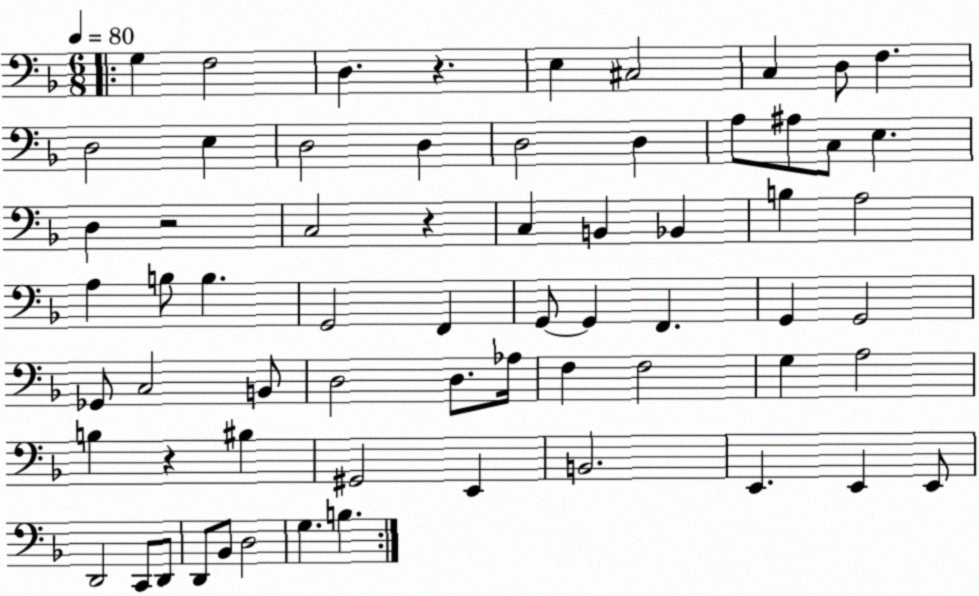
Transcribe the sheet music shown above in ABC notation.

X:1
T:
M:6/8
L:1/8
Q:1/4=80
K:F clef=bass
|: G,2 F,4 | D,3 z3 | E,2 ^C,4 | C,2 D, F,3 |
D,4 E,2 | D,4 D,2 | D,4 D,2 | A, ^A, C, E,3 |
D,2 z4 | C,4 z2 | C,2 =B,,2 _B,,2 | =B,2 A,4 |
A,2 =B, =B,3 | G,,4 F,,2 | G,,- G,,2 F,,3 | G,,2 G,,4 |
_G,, C,4 =B,, | D,4 D,3/2 _A,/2 | F,2 F,4 | G,2 A,4 |
=B,2 z2 ^B,2 | ^G,,4 E,,2 | =B,,6 | E,,3 E,,2 E,, |
D,,4 C,, D,, | D,, B,, D,4 | G,3 =B,3 :|